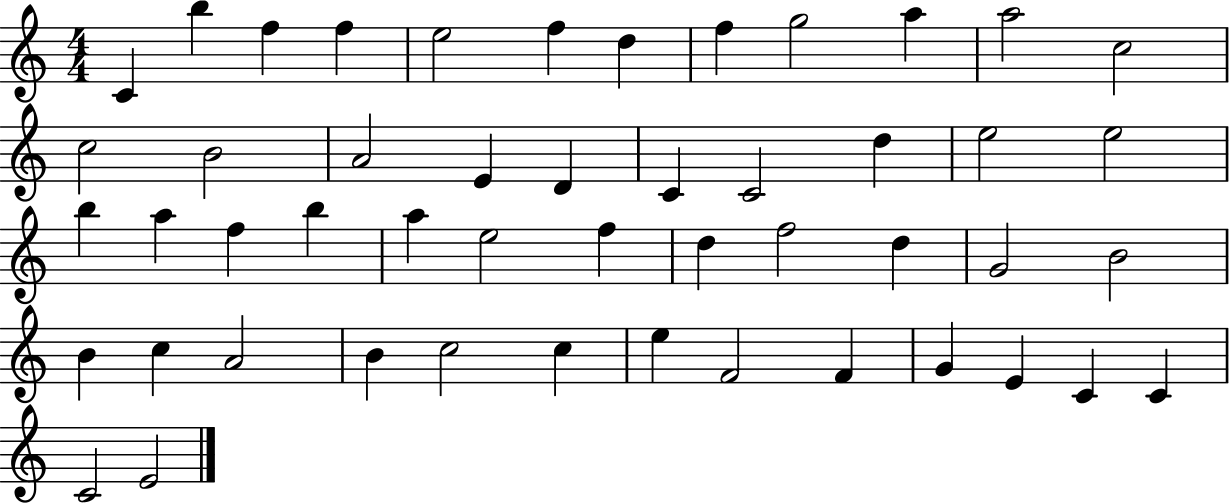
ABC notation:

X:1
T:
M:4/4
L:1/8
K:C
C2 b2 f2 f2 | e4 f2 d2 | f2 g4 a2 | a4 c4 |
c4 B4 | A4 E2 D2 | C2 C4 d2 | e4 e4 |
b2 a2 f2 b2 | a2 e4 f2 | d2 f4 d2 | G4 B4 |
B2 c2 A4 | B2 c4 c2 | e2 F4 F2 | G2 E2 C2 C2 |
C4 E4 |]